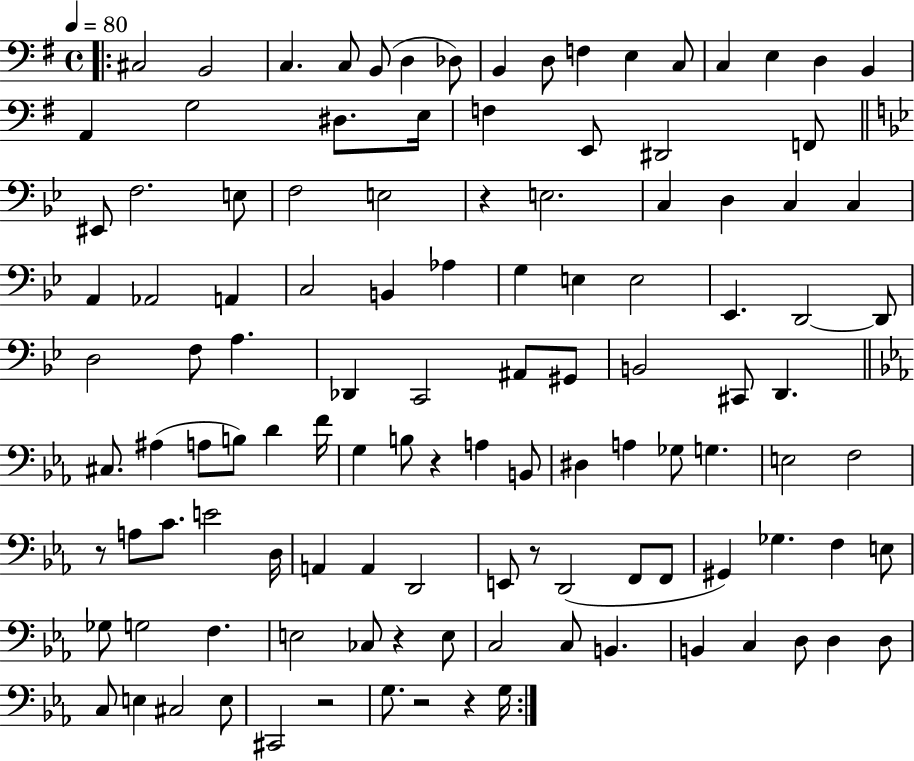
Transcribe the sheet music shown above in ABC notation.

X:1
T:
M:C
L:1/8
Q:1/4=80
K:G clef=bass
|: ^C,4 B,,4 | C,3 C, (B,, D,2 _D,) | B,,2 D, =F,2 E,2 C, | C,2 E,2 D,2 B,,2 |
A,,2 G,4 ^D,3/2 E,/2 | =F,2 E,, ^D,,4 =F,, ||
K:Gm clef=bass
^E,, F,6 =E, | F,4 =E,4 | z2 =E,6 | C,2 D,2 C,2 C,2 |
A,,2 _A,,4 =A,,2 | C,4 =B,,2 _A,2 | G,2 =E,2 =E,4 | E,,3 D,,4- D,, |
D,4 F, A,3 | _D,,2 C,,4 ^A,, ^G,, | =B,,4 ^C,, D,,3 ||
K:Eb clef=bass
^C,3/2 (^A,2 =A, =B,) D2 F/2 | G,2 =B, z2 =A,2 =B,, | ^D,2 =A,2 _G, =G,3 | =E,4 F,4 |
z =A, C3/2 =E4 D,/2 | =A,,2 =A,,2 D,,4 | =E,, z (D,,4 F,, F,, | ^G,,2) _G,3 F,2 =E, |
_G, =G,4 F,3 | =E,4 _C, z2 =E, | C,4 C, =B,,3 | =B,,2 C,2 D, D,2 D, |
C, =E,2 ^C,4 =E, | ^C,,4 z4 | G,3/2 z4 z2 G,/2 :|